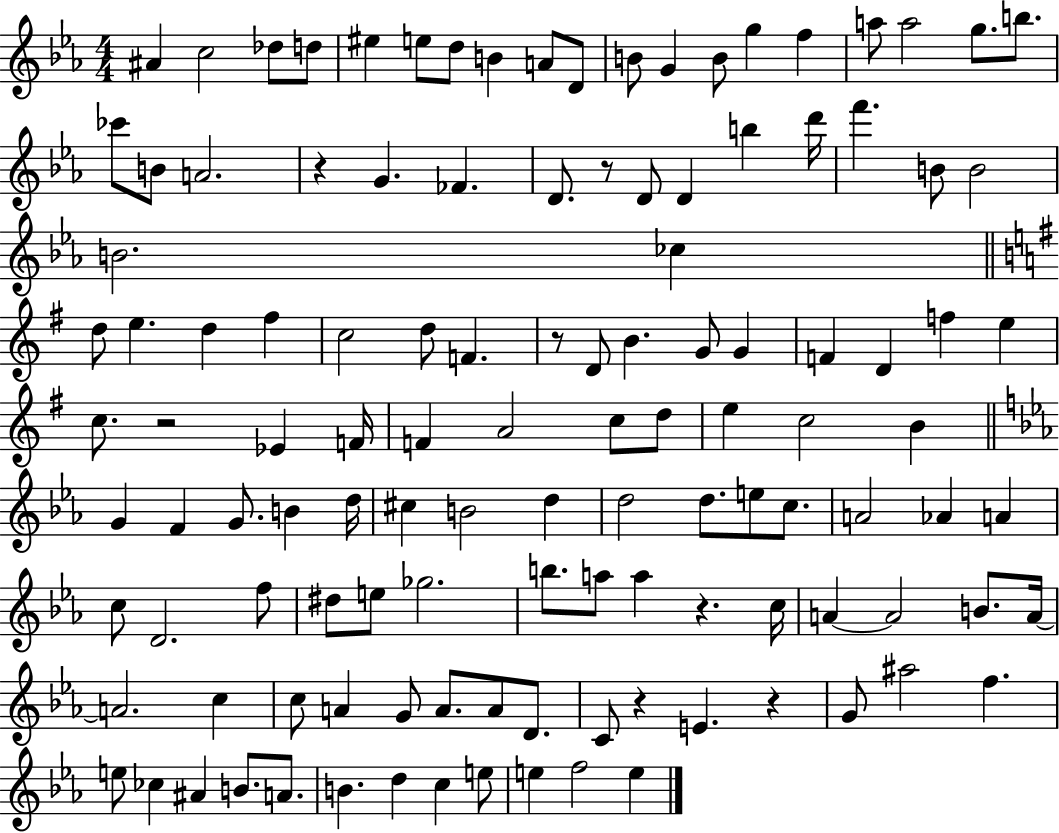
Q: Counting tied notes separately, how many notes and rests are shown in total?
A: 120